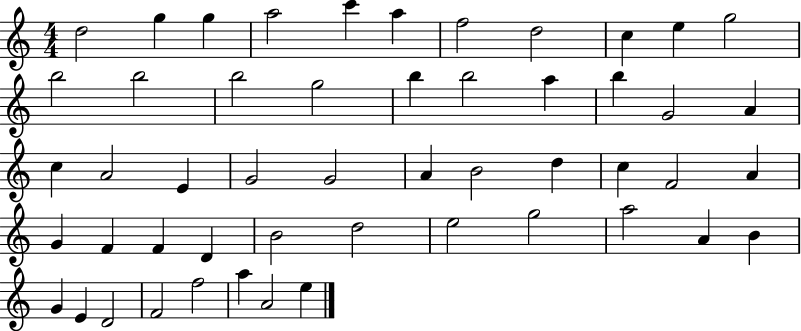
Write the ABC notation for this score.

X:1
T:
M:4/4
L:1/8
K:C
d4 g2 g2 | a4 c'2 a2 | f4 d4 | c2 e2 g4 |
b4 b4 | b4 g4 | b2 b4 a2 | b2 G4 A2 |
c2 A4 E2 | G4 G4 | A2 B4 d2 | c2 F4 A2 |
G2 F2 F2 D2 | B4 d4 | e4 g4 | a4 A2 B2 |
G2 E2 D4 | F4 f4 | a2 A4 e2 |]